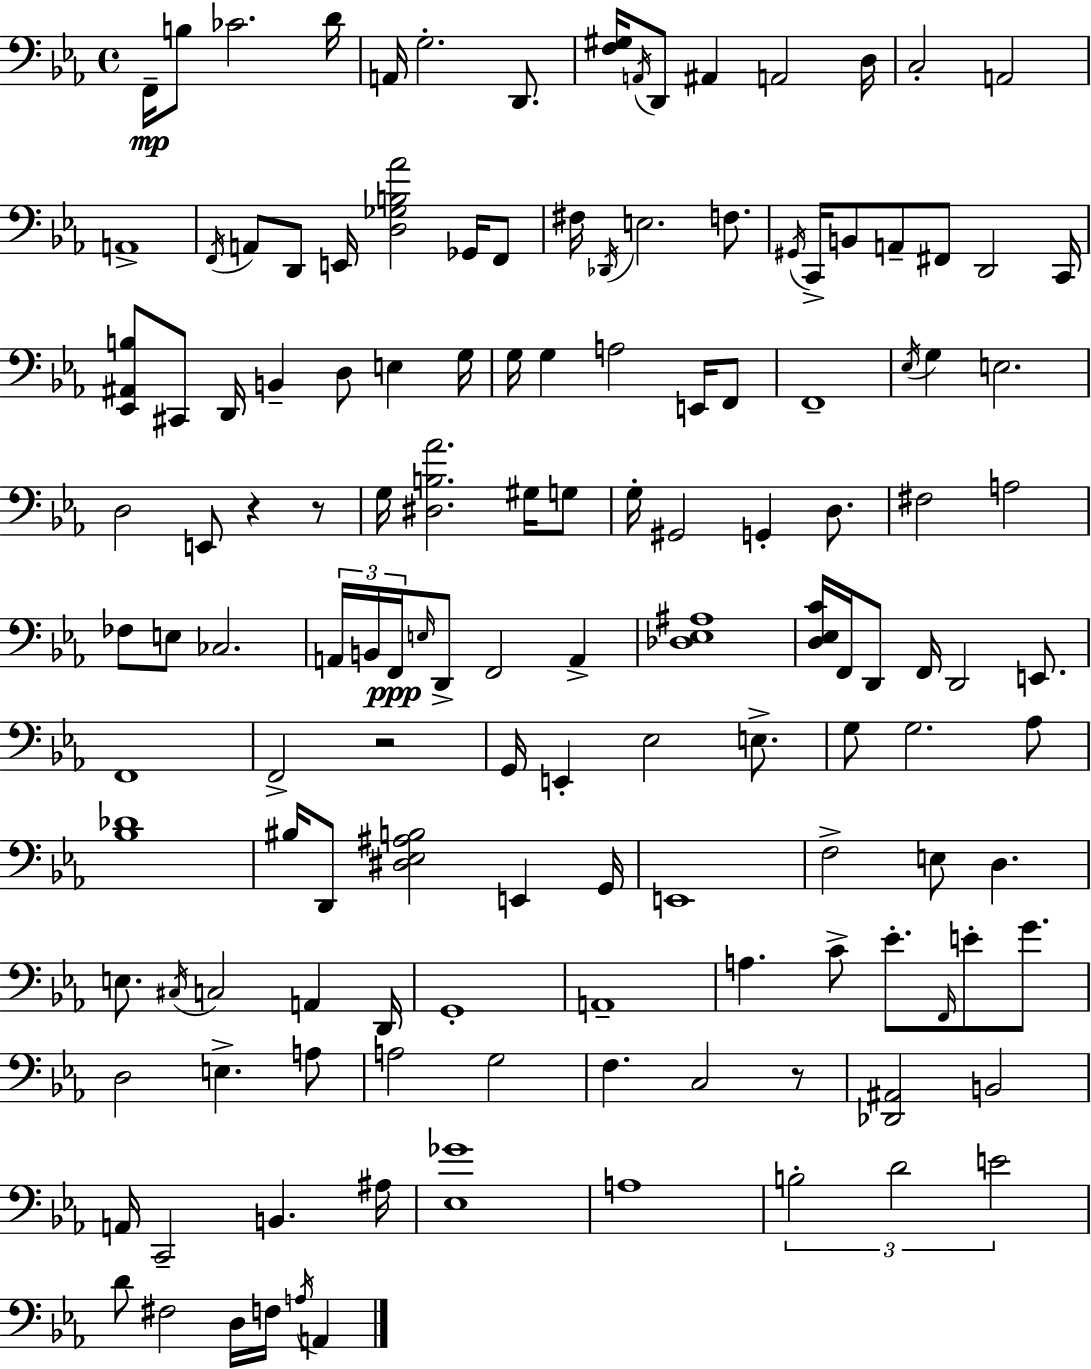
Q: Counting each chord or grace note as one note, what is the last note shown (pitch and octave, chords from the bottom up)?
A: A2